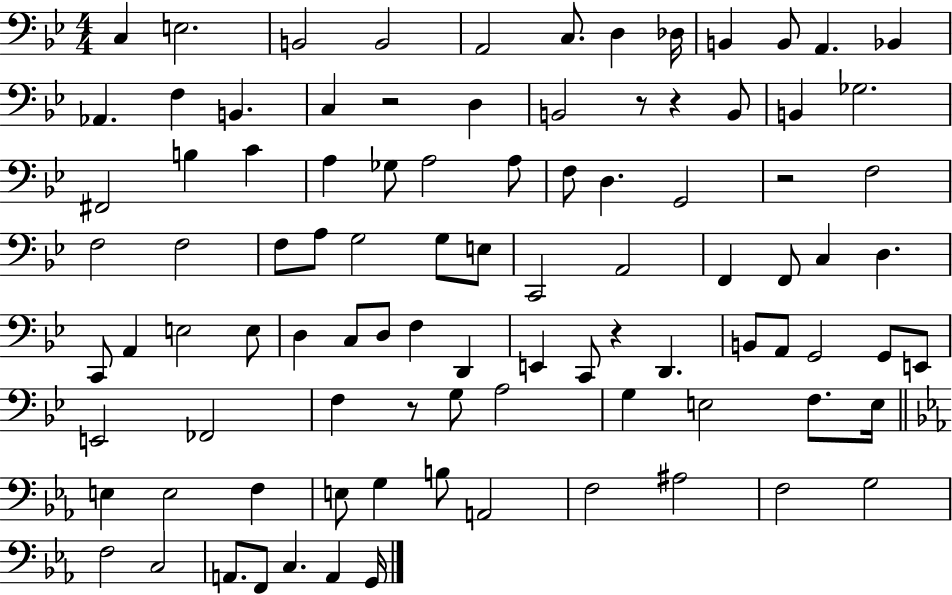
{
  \clef bass
  \numericTimeSignature
  \time 4/4
  \key bes \major
  c4 e2. | b,2 b,2 | a,2 c8. d4 des16 | b,4 b,8 a,4. bes,4 | \break aes,4. f4 b,4. | c4 r2 d4 | b,2 r8 r4 b,8 | b,4 ges2. | \break fis,2 b4 c'4 | a4 ges8 a2 a8 | f8 d4. g,2 | r2 f2 | \break f2 f2 | f8 a8 g2 g8 e8 | c,2 a,2 | f,4 f,8 c4 d4. | \break c,8 a,4 e2 e8 | d4 c8 d8 f4 d,4 | e,4 c,8 r4 d,4. | b,8 a,8 g,2 g,8 e,8 | \break e,2 fes,2 | f4 r8 g8 a2 | g4 e2 f8. e16 | \bar "||" \break \key ees \major e4 e2 f4 | e8 g4 b8 a,2 | f2 ais2 | f2 g2 | \break f2 c2 | a,8. f,8 c4. a,4 g,16 | \bar "|."
}